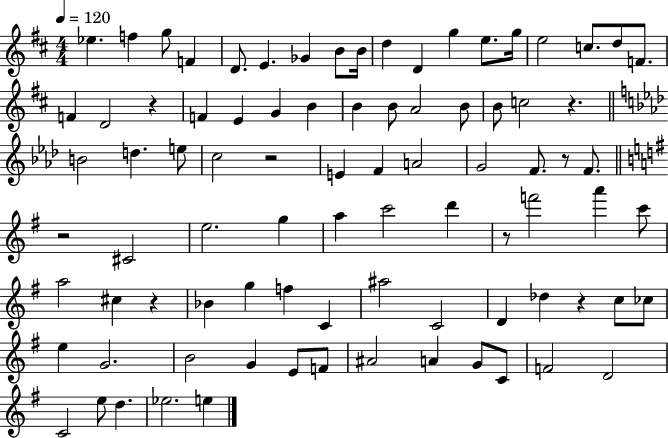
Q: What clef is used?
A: treble